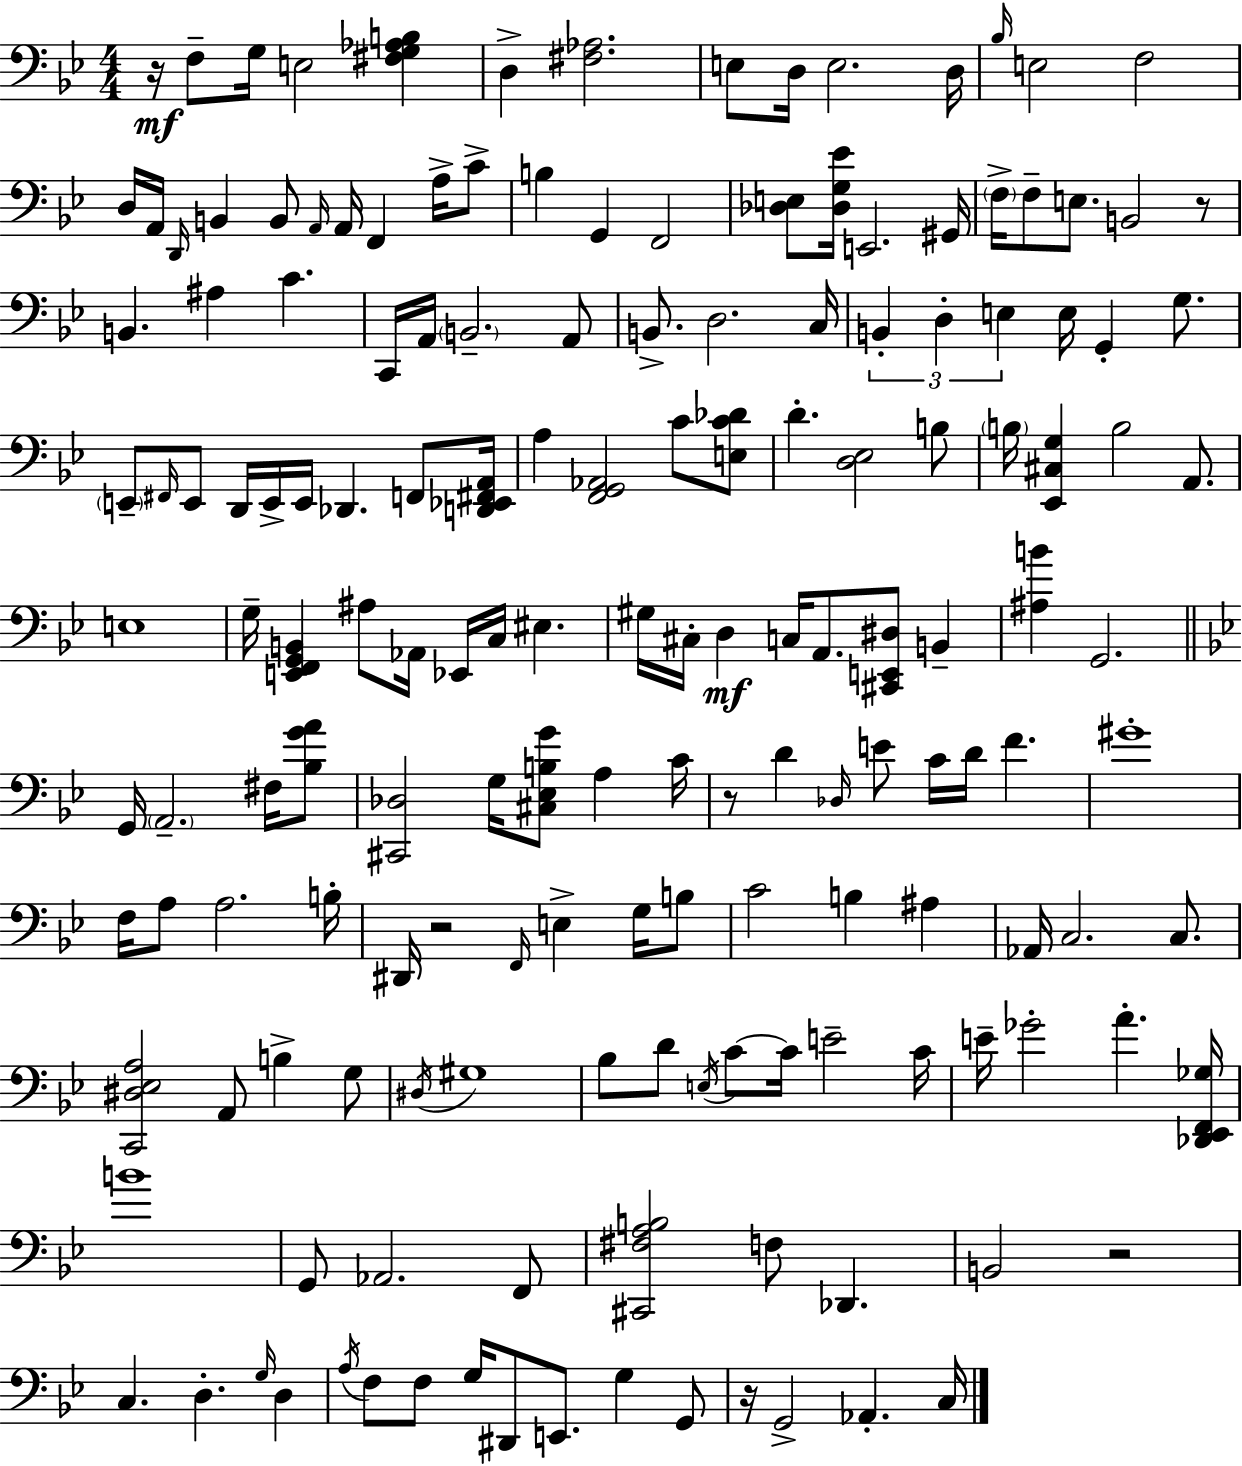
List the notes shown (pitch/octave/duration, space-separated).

R/s F3/e G3/s E3/h [F#3,G3,Ab3,B3]/q D3/q [F#3,Ab3]/h. E3/e D3/s E3/h. D3/s {Bb3/s} E3/h F3/h D3/s A2/s {D2/s} B2/q B2/e {A2/s} A2/s F2/q A3/s C4/e B3/q G2/q F2/h [Db3,E3]/e [Db3,G3,Eb4]/s E2/h. G#2/s F3/s F3/e E3/e. B2/h R/e B2/q. A#3/q C4/q. C2/s A2/s B2/h. A2/e B2/e. D3/h. C3/s 3(B2/q D3/q E3/q) E3/s G2/q G3/e. E2/e {F#2/s} E2/e D2/s E2/s E2/s Db2/q. F2/e [D2,Eb2,F#2,A2]/s A3/q [F2,G2,Ab2]/h C4/e [E3,C4,Db4]/e D4/q. [D3,Eb3]/h B3/e B3/s [Eb2,C#3,G3]/q B3/h A2/e. E3/w G3/s [E2,F2,G2,B2]/q A#3/e Ab2/s Eb2/s C3/s E#3/q. G#3/s C#3/s D3/q C3/s A2/e. [C#2,E2,D#3]/e B2/q [A#3,B4]/q G2/h. G2/s A2/h. F#3/s [Bb3,G4,A4]/e [C#2,Db3]/h G3/s [C#3,Eb3,B3,G4]/e A3/q C4/s R/e D4/q {Db3/s} E4/e C4/s D4/s F4/q. G#4/w F3/s A3/e A3/h. B3/s D#2/s R/h {F2/s} E3/q G3/s B3/e C4/h B3/q A#3/q Ab2/s C3/h. C3/e. [C2,D#3,Eb3,A3]/h A2/e B3/q G3/e {D#3/s} G#3/w Bb3/e D4/e {E3/s} C4/e C4/s E4/h C4/s E4/s Gb4/h A4/q. [Db2,Eb2,F2,Gb3]/s B4/w G2/e Ab2/h. F2/e [C#2,F#3,A3,B3]/h F3/e Db2/q. B2/h R/h C3/q. D3/q. {G3/s} D3/q {A3/s} F3/e F3/e G3/s D#2/e E2/e. G3/q G2/e R/s G2/h Ab2/q. C3/s